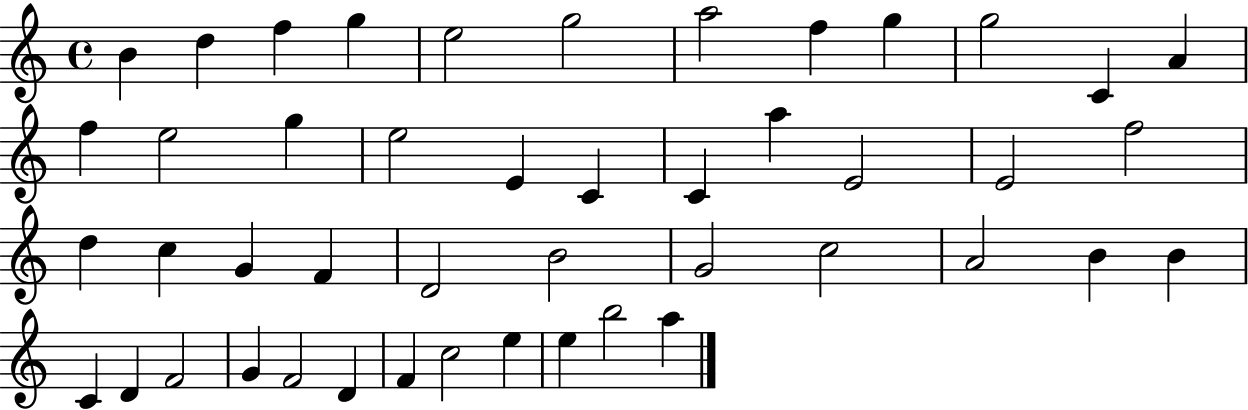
B4/q D5/q F5/q G5/q E5/h G5/h A5/h F5/q G5/q G5/h C4/q A4/q F5/q E5/h G5/q E5/h E4/q C4/q C4/q A5/q E4/h E4/h F5/h D5/q C5/q G4/q F4/q D4/h B4/h G4/h C5/h A4/h B4/q B4/q C4/q D4/q F4/h G4/q F4/h D4/q F4/q C5/h E5/q E5/q B5/h A5/q